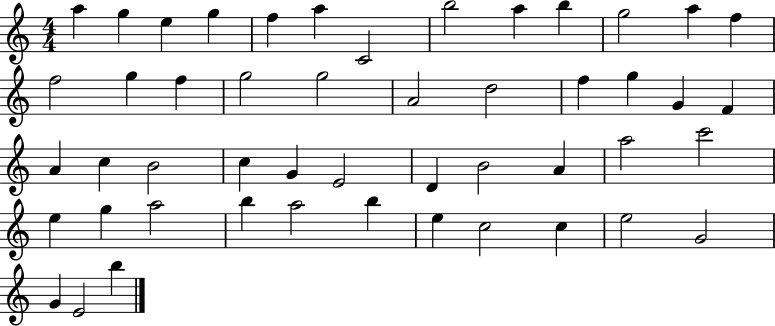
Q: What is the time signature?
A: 4/4